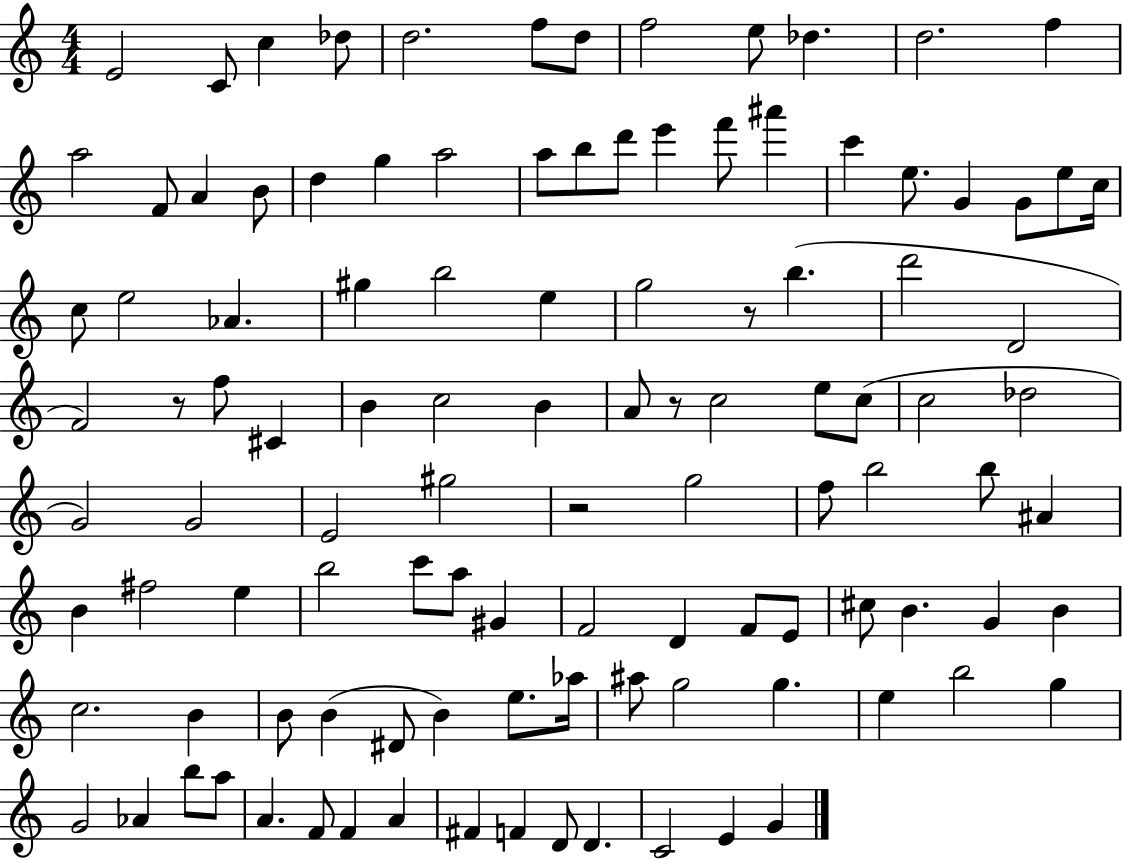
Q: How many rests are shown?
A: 4